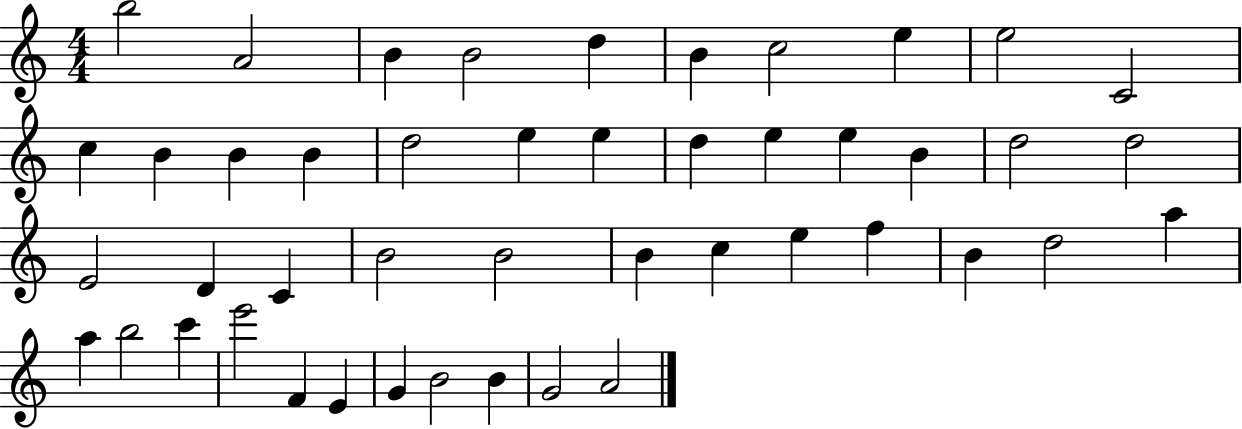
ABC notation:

X:1
T:
M:4/4
L:1/8
K:C
b4 A4 | B2 B4 d2 | B2 c4 e2 | e4 C4 |
c2 B2 B2 B2 | d4 e2 e2 | d2 e2 e2 B2 | d4 d4 |
E4 D2 C2 | B4 B4 | B2 c2 e2 f2 | B2 d4 a2 |
a2 b4 c'2 | e'4 F2 E2 | G2 B4 B2 | G4 A4 |]